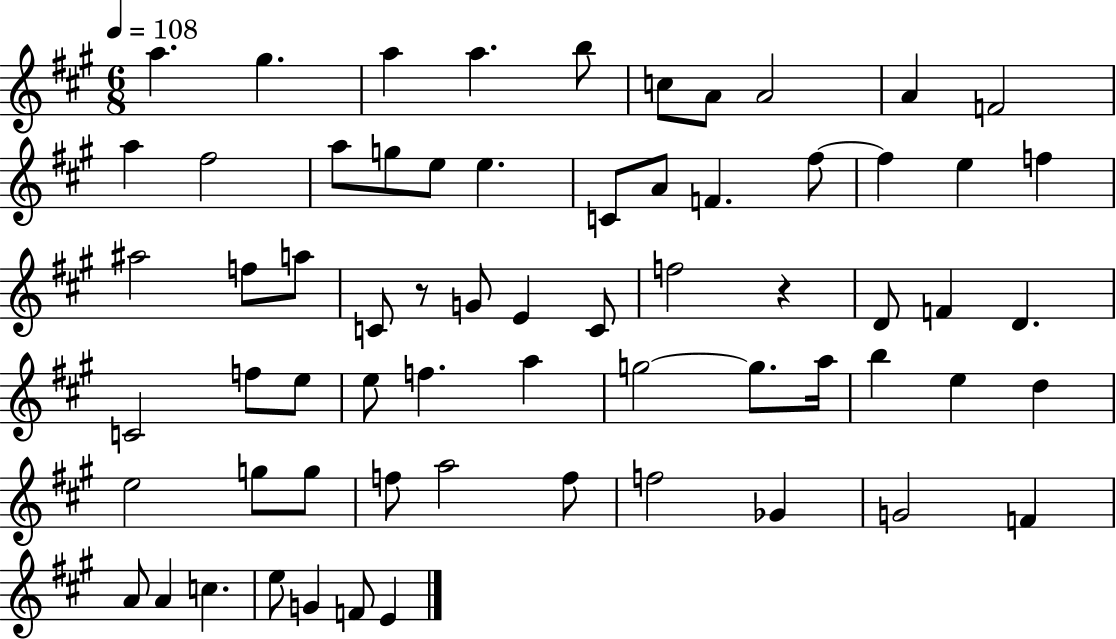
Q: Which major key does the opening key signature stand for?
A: A major